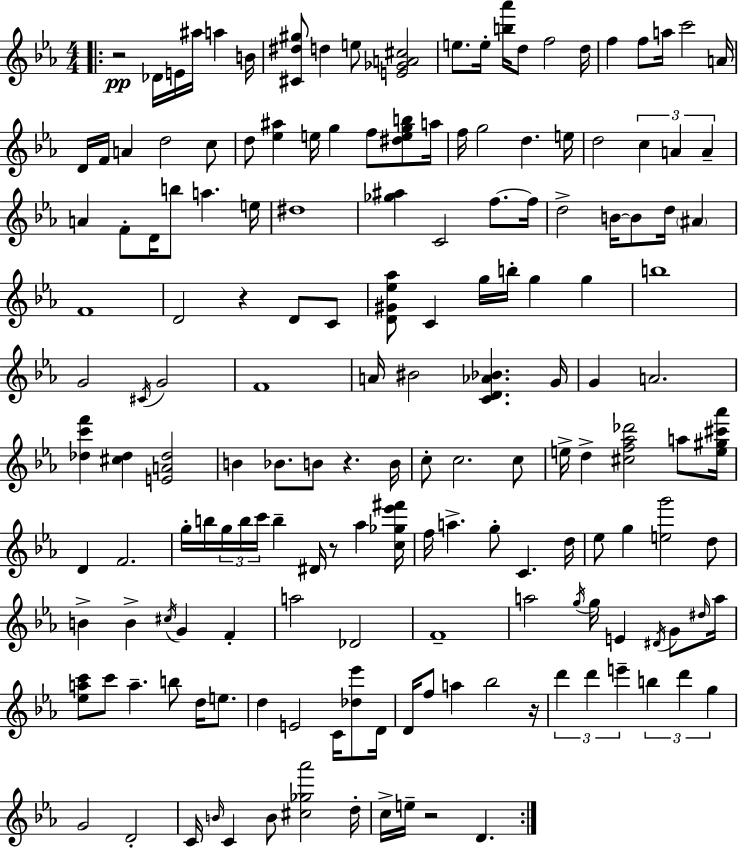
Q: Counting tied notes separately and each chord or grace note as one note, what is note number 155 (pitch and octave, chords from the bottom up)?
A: B4